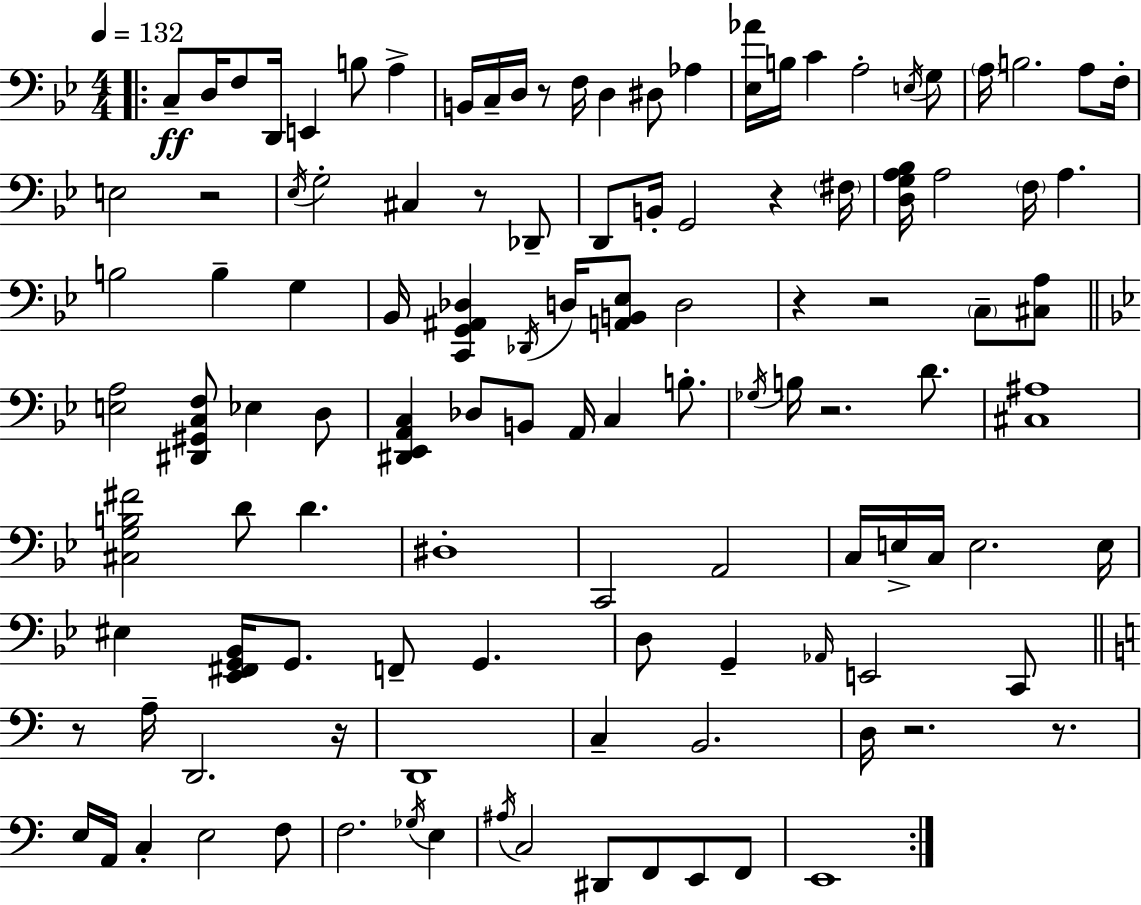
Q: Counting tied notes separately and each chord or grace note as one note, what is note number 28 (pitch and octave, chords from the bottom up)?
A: C#3